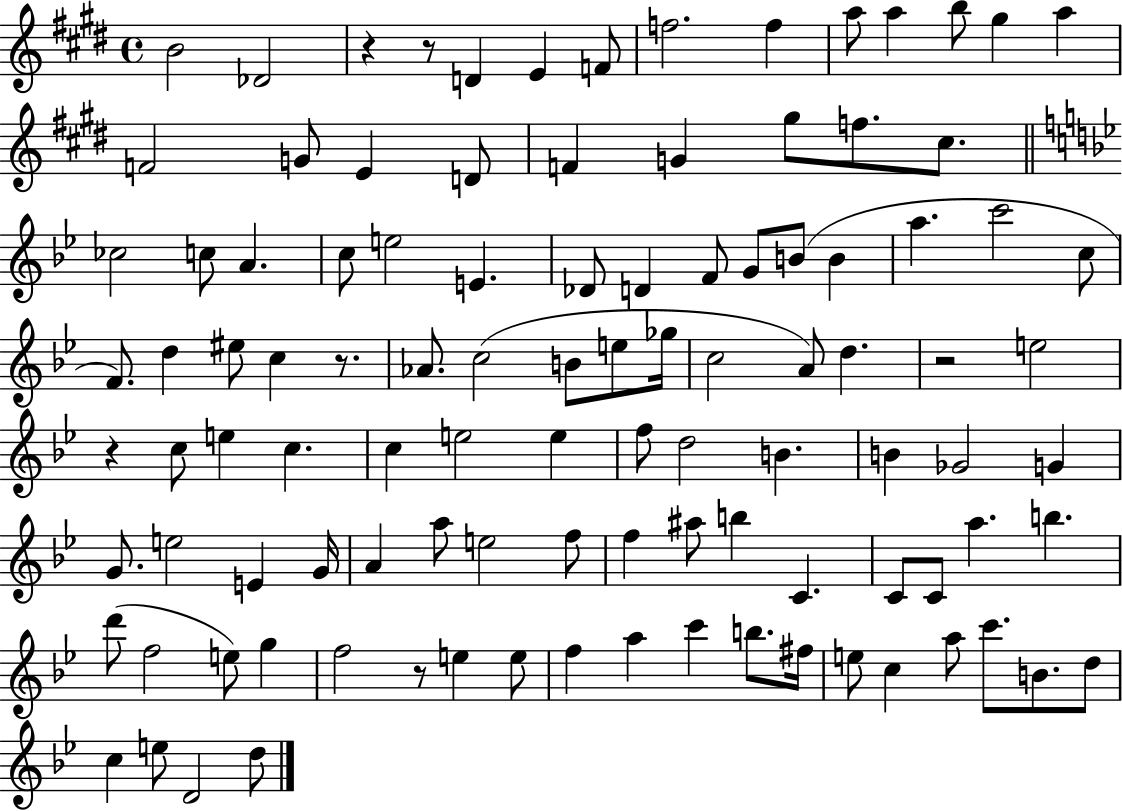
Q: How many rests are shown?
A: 6